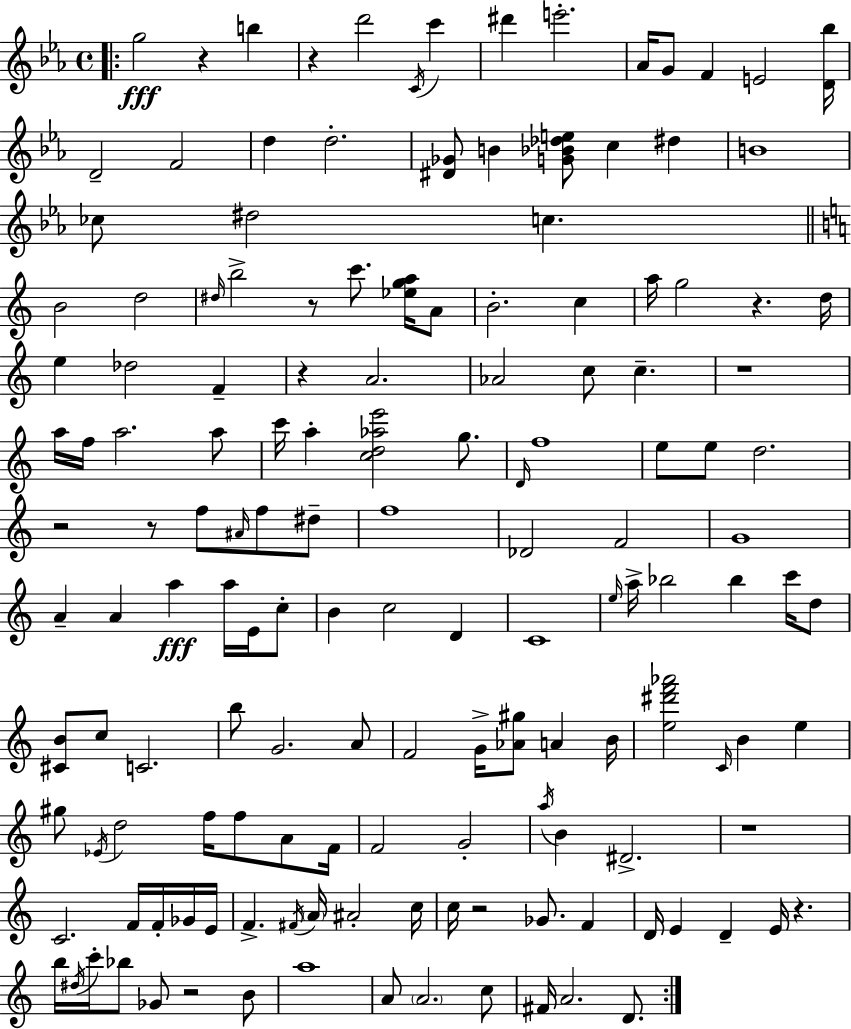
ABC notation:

X:1
T:
M:C
L:1/8
K:Eb
|: !fff!g4 z2 =b2 | z2 d'4 {/C/2} c'2 | ^d'2 .=e'6 | A/2 G F2 =E4 [Db]/2 |
!tenuto!D4 F4 | d2 .d6 | [^D_G] =B2 [=G_B_d=e] c2 ^d2 | =B8 |
_c ^d4 =c3 ||
K:C
B4 d4 | {^d/2} !accent!b4 z c'3/2 [_ega]/2 A | .B6 c2 | a/2 g4 z3 d/2 |
e2 _d4 !tenuto!F2 | z2 A6 | _A4 c !tenuto!c3 | z8 |
a/2 f/2 a6 a | c'/2 .a2 [cd_ae']4 g3/2 | {D/2} f8 | e e d6 |
z4 z f {^A/2} f !tenuto!^d | f8 | _D4 F4 | G8 |
!tenuto!A2 A2 !fff!a2 a/2 E/2 .c | B2 c4 D2 | C8 | {e/2} !accent!a/2 _b4 _b2 c'/2 d |
[^CB] =c =C6 | b G6 A | F4 !accent!G/2 [_A^g] =A2 B/2 | [e^d'f'_a']4 {C/2} B2 e2 |
^g {/_E/2} d4 f/2 f A F/2 | F4 .G4 | {/a/2} B2 !accent!^D6 | z8 |
C6 F/2 .F/2 _G/2 E/2 | !accent!F3 {/^F/2} A/2 .^A4 c/2 | c/2 z4 _G3/2 F2 | D/2 E2 !tenuto!D2 E/2 z3 |
b/2 {/^d/2} .c'/2 _b _G z4 =B | a8 | A A6 c | ^F/2 A6 D3/2 :|